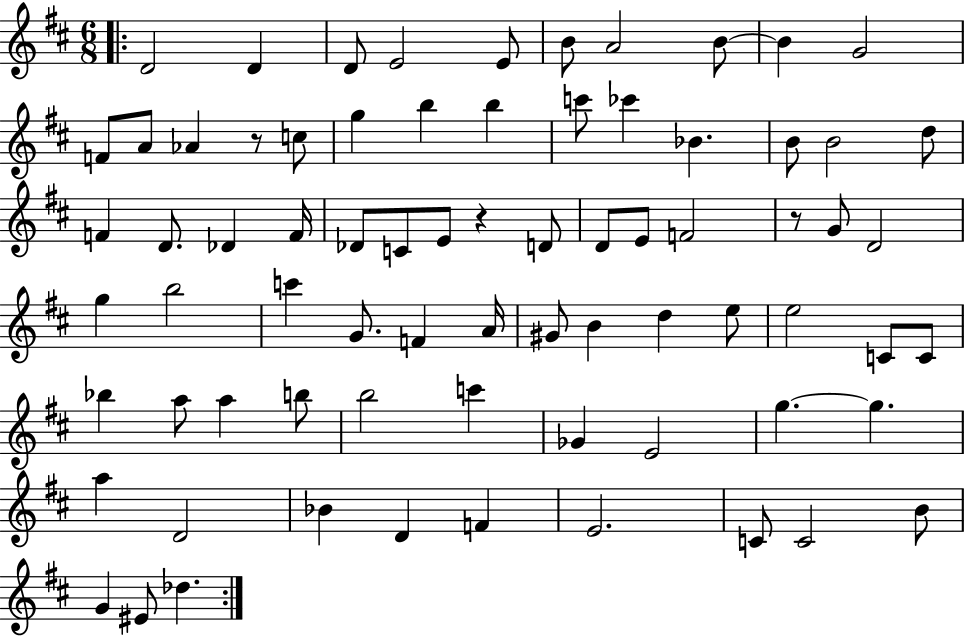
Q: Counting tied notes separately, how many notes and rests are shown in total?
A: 74